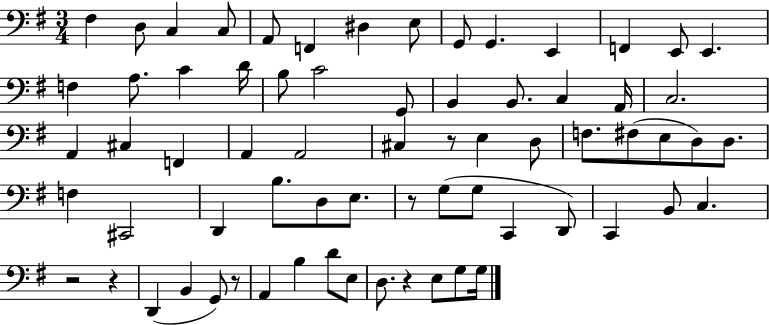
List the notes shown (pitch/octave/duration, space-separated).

F#3/q D3/e C3/q C3/e A2/e F2/q D#3/q E3/e G2/e G2/q. E2/q F2/q E2/e E2/q. F3/q A3/e. C4/q D4/s B3/e C4/h G2/e B2/q B2/e. C3/q A2/s C3/h. A2/q C#3/q F2/q A2/q A2/h C#3/q R/e E3/q D3/e F3/e. F#3/e E3/e D3/e D3/e. F3/q C#2/h D2/q B3/e. D3/e E3/e. R/e G3/e G3/e C2/q D2/e C2/q B2/e C3/q. R/h R/q D2/q B2/q G2/e R/e A2/q B3/q D4/e E3/e D3/e. R/q E3/e G3/e G3/s